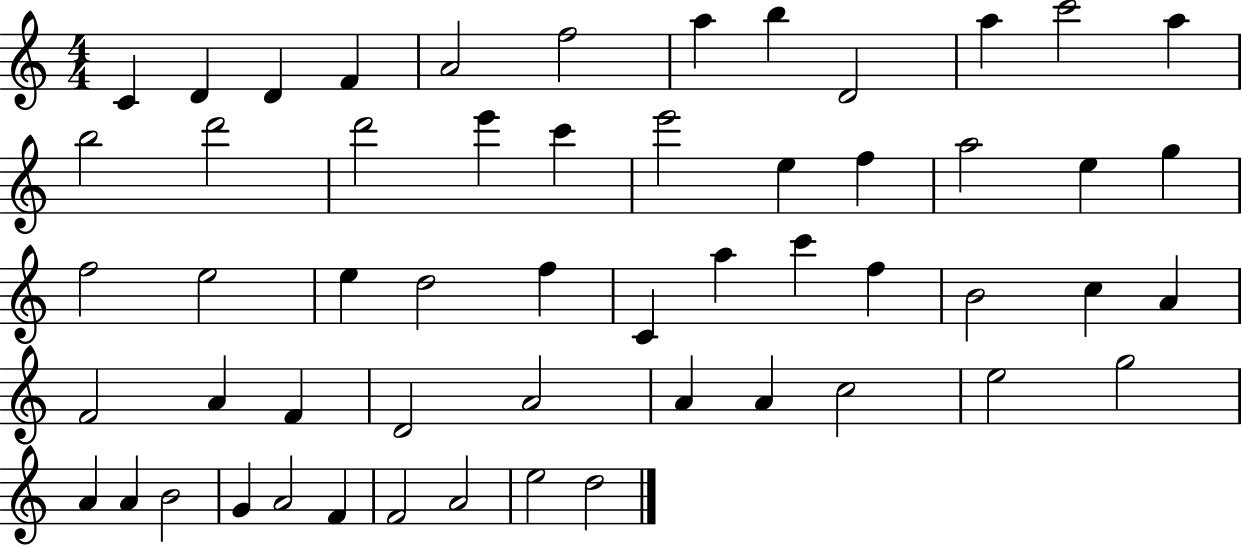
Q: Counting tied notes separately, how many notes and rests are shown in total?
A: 55